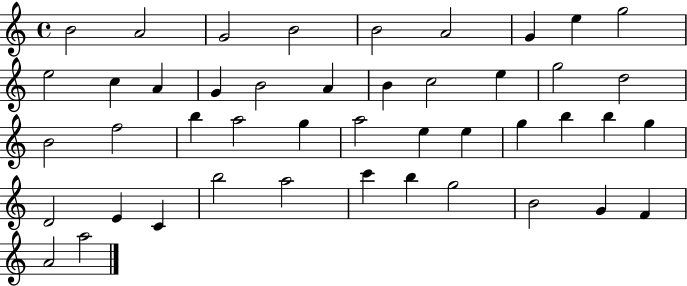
B4/h A4/h G4/h B4/h B4/h A4/h G4/q E5/q G5/h E5/h C5/q A4/q G4/q B4/h A4/q B4/q C5/h E5/q G5/h D5/h B4/h F5/h B5/q A5/h G5/q A5/h E5/q E5/q G5/q B5/q B5/q G5/q D4/h E4/q C4/q B5/h A5/h C6/q B5/q G5/h B4/h G4/q F4/q A4/h A5/h